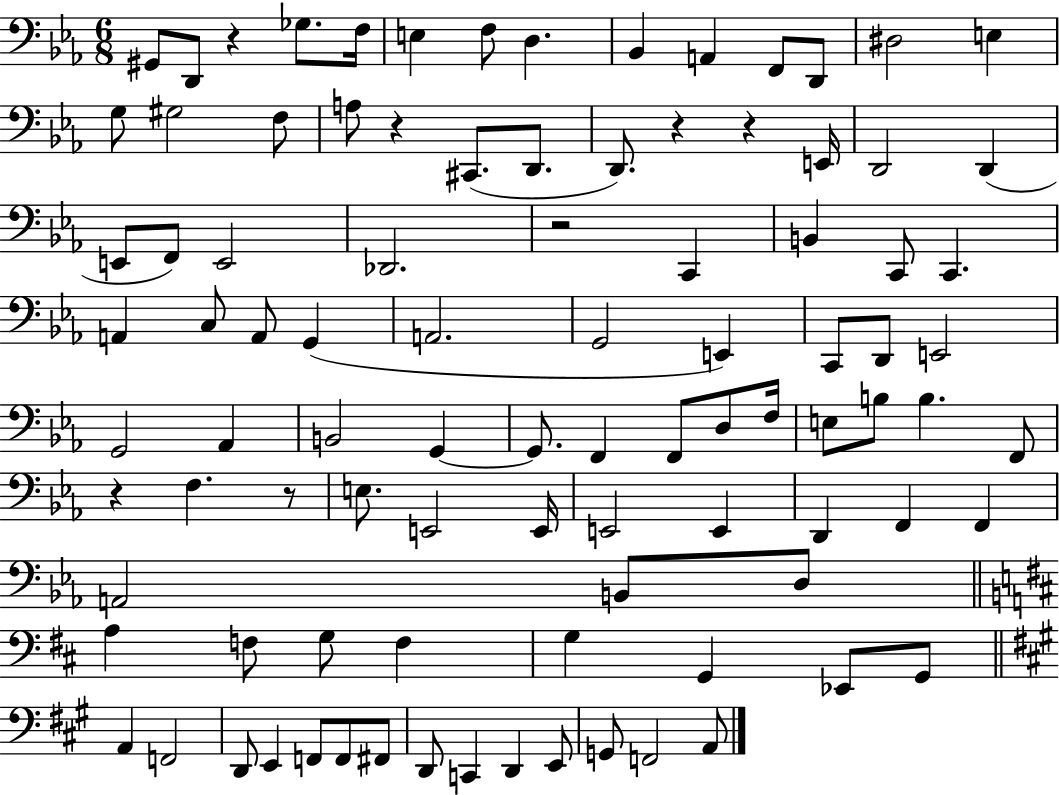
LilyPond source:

{
  \clef bass
  \numericTimeSignature
  \time 6/8
  \key ees \major
  gis,8 d,8 r4 ges8. f16 | e4 f8 d4. | bes,4 a,4 f,8 d,8 | dis2 e4 | \break g8 gis2 f8 | a8 r4 cis,8.( d,8. | d,8.) r4 r4 e,16 | d,2 d,4( | \break e,8 f,8) e,2 | des,2. | r2 c,4 | b,4 c,8 c,4. | \break a,4 c8 a,8 g,4( | a,2. | g,2 e,4) | c,8 d,8 e,2 | \break g,2 aes,4 | b,2 g,4~ | g,8. f,4 f,8 d8 f16 | e8 b8 b4. f,8 | \break r4 f4. r8 | e8. e,2 e,16 | e,2 e,4 | d,4 f,4 f,4 | \break a,2 b,8 d8 | \bar "||" \break \key d \major a4 f8 g8 f4 | g4 g,4 ees,8 g,8 | \bar "||" \break \key a \major a,4 f,2 | d,8 e,4 f,8 f,8 fis,8 | d,8 c,4 d,4 e,8 | g,8 f,2 a,8 | \break \bar "|."
}